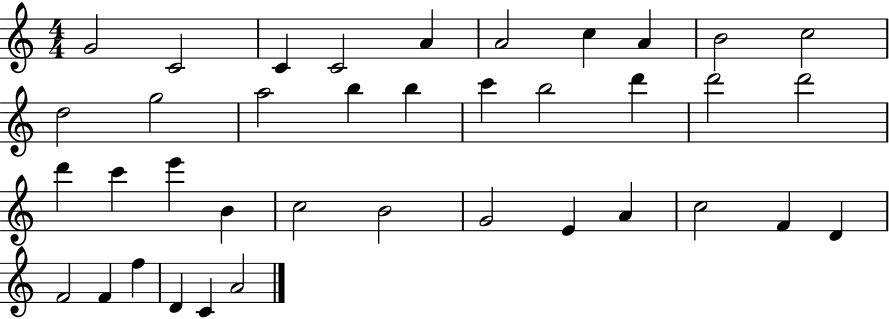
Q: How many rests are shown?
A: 0